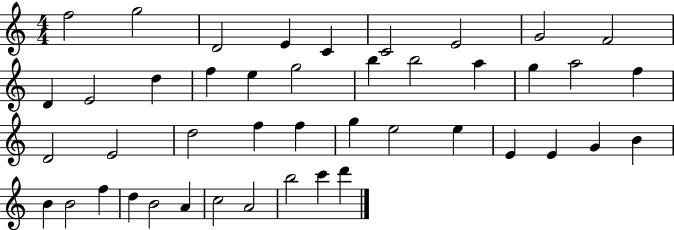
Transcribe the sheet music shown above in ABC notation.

X:1
T:
M:4/4
L:1/8
K:C
f4 g4 | D4 E2 C2 | C4 E4 | G4 F4 |
D2 E4 d2 | f2 e2 g4 | b2 b4 a2 | g2 a4 f2 |
D4 E4 | d4 f2 f2 | g2 e4 e2 | E2 E2 G2 B2 |
B2 B4 f2 | d2 B4 A2 | c4 A4 | b4 c'2 d'2 |]